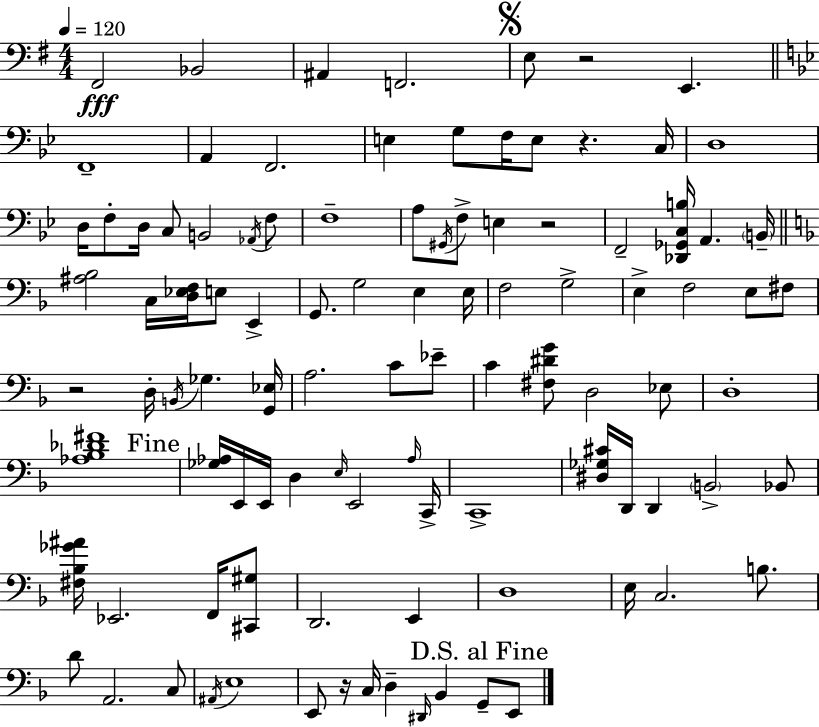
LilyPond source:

{
  \clef bass
  \numericTimeSignature
  \time 4/4
  \key e \minor
  \tempo 4 = 120
  fis,2\fff bes,2 | ais,4 f,2. | \mark \markup { \musicglyph "scripts.segno" } e8 r2 e,4. | \bar "||" \break \key bes \major f,1-- | a,4 f,2. | e4 g8 f16 e8 r4. c16 | d1 | \break d16 f8-. d16 c8 b,2 \acciaccatura { aes,16 } f8 | f1-- | a8 \acciaccatura { gis,16 } f8-> e4 r2 | f,2-- <des, ges, c b>16 a,4. \parenthesize b,16-- | \break \bar "||" \break \key f \major <ais bes>2 c16 <d ees f>16 e8 e,4-> | g,8. g2 e4 e16 | f2 g2-> | e4-> f2 e8 fis8 | \break r2 d16-. \acciaccatura { b,16 } ges4. <g, ees>16 | a2. c'8 ees'8-- | c'4 <fis dis' g'>8 d2 ees8 | d1-. | \break <aes bes des' fis'>1 | \once \override Score.RehearsalMark.break-visibility = #begin-of-line-invisible \once \override Score.RehearsalMark.self-alignment-X = #RIGHT \mark "Fine" <ges aes>16 e,16 e,16 d4 \grace { e16 } e,2 \grace { aes16 } c,16-> | c,1-> | <dis ges cis'>16 d,16 d,4 \parenthesize b,2-> bes,8 | \break <fis bes ges' ais'>16 ees,2. f,16 <cis, gis>8 | d,2. e,4 | d1 | e16 c2. b8. | \break d'8 a,2. c8 | \acciaccatura { ais,16 } e1 | e,8 r16 c16 d4-- \grace { dis,16 } bes,4 g,8-- e,8 | \once \override Score.RehearsalMark.break-visibility = #begin-of-line-invisible \once \override Score.RehearsalMark.self-alignment-X = #RIGHT \mark "D.S. al Fine" \bar "|."
}